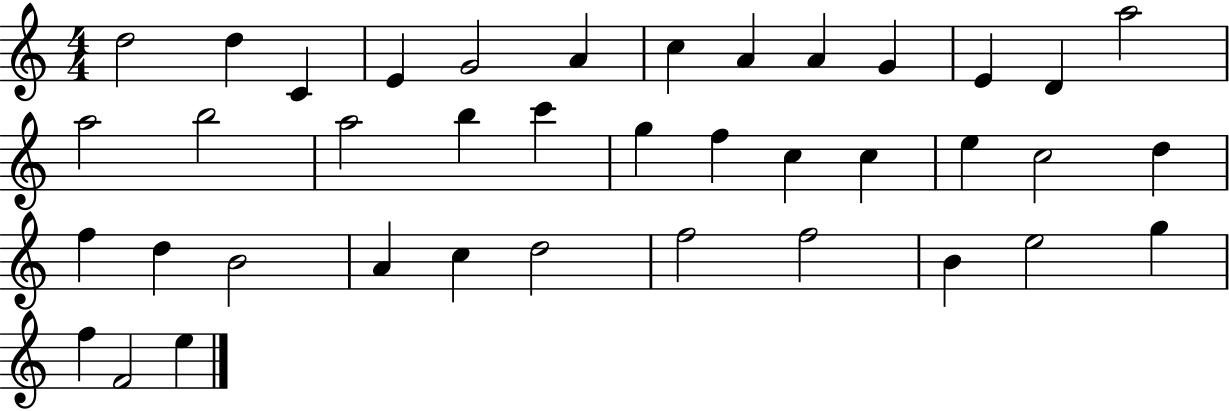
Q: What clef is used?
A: treble